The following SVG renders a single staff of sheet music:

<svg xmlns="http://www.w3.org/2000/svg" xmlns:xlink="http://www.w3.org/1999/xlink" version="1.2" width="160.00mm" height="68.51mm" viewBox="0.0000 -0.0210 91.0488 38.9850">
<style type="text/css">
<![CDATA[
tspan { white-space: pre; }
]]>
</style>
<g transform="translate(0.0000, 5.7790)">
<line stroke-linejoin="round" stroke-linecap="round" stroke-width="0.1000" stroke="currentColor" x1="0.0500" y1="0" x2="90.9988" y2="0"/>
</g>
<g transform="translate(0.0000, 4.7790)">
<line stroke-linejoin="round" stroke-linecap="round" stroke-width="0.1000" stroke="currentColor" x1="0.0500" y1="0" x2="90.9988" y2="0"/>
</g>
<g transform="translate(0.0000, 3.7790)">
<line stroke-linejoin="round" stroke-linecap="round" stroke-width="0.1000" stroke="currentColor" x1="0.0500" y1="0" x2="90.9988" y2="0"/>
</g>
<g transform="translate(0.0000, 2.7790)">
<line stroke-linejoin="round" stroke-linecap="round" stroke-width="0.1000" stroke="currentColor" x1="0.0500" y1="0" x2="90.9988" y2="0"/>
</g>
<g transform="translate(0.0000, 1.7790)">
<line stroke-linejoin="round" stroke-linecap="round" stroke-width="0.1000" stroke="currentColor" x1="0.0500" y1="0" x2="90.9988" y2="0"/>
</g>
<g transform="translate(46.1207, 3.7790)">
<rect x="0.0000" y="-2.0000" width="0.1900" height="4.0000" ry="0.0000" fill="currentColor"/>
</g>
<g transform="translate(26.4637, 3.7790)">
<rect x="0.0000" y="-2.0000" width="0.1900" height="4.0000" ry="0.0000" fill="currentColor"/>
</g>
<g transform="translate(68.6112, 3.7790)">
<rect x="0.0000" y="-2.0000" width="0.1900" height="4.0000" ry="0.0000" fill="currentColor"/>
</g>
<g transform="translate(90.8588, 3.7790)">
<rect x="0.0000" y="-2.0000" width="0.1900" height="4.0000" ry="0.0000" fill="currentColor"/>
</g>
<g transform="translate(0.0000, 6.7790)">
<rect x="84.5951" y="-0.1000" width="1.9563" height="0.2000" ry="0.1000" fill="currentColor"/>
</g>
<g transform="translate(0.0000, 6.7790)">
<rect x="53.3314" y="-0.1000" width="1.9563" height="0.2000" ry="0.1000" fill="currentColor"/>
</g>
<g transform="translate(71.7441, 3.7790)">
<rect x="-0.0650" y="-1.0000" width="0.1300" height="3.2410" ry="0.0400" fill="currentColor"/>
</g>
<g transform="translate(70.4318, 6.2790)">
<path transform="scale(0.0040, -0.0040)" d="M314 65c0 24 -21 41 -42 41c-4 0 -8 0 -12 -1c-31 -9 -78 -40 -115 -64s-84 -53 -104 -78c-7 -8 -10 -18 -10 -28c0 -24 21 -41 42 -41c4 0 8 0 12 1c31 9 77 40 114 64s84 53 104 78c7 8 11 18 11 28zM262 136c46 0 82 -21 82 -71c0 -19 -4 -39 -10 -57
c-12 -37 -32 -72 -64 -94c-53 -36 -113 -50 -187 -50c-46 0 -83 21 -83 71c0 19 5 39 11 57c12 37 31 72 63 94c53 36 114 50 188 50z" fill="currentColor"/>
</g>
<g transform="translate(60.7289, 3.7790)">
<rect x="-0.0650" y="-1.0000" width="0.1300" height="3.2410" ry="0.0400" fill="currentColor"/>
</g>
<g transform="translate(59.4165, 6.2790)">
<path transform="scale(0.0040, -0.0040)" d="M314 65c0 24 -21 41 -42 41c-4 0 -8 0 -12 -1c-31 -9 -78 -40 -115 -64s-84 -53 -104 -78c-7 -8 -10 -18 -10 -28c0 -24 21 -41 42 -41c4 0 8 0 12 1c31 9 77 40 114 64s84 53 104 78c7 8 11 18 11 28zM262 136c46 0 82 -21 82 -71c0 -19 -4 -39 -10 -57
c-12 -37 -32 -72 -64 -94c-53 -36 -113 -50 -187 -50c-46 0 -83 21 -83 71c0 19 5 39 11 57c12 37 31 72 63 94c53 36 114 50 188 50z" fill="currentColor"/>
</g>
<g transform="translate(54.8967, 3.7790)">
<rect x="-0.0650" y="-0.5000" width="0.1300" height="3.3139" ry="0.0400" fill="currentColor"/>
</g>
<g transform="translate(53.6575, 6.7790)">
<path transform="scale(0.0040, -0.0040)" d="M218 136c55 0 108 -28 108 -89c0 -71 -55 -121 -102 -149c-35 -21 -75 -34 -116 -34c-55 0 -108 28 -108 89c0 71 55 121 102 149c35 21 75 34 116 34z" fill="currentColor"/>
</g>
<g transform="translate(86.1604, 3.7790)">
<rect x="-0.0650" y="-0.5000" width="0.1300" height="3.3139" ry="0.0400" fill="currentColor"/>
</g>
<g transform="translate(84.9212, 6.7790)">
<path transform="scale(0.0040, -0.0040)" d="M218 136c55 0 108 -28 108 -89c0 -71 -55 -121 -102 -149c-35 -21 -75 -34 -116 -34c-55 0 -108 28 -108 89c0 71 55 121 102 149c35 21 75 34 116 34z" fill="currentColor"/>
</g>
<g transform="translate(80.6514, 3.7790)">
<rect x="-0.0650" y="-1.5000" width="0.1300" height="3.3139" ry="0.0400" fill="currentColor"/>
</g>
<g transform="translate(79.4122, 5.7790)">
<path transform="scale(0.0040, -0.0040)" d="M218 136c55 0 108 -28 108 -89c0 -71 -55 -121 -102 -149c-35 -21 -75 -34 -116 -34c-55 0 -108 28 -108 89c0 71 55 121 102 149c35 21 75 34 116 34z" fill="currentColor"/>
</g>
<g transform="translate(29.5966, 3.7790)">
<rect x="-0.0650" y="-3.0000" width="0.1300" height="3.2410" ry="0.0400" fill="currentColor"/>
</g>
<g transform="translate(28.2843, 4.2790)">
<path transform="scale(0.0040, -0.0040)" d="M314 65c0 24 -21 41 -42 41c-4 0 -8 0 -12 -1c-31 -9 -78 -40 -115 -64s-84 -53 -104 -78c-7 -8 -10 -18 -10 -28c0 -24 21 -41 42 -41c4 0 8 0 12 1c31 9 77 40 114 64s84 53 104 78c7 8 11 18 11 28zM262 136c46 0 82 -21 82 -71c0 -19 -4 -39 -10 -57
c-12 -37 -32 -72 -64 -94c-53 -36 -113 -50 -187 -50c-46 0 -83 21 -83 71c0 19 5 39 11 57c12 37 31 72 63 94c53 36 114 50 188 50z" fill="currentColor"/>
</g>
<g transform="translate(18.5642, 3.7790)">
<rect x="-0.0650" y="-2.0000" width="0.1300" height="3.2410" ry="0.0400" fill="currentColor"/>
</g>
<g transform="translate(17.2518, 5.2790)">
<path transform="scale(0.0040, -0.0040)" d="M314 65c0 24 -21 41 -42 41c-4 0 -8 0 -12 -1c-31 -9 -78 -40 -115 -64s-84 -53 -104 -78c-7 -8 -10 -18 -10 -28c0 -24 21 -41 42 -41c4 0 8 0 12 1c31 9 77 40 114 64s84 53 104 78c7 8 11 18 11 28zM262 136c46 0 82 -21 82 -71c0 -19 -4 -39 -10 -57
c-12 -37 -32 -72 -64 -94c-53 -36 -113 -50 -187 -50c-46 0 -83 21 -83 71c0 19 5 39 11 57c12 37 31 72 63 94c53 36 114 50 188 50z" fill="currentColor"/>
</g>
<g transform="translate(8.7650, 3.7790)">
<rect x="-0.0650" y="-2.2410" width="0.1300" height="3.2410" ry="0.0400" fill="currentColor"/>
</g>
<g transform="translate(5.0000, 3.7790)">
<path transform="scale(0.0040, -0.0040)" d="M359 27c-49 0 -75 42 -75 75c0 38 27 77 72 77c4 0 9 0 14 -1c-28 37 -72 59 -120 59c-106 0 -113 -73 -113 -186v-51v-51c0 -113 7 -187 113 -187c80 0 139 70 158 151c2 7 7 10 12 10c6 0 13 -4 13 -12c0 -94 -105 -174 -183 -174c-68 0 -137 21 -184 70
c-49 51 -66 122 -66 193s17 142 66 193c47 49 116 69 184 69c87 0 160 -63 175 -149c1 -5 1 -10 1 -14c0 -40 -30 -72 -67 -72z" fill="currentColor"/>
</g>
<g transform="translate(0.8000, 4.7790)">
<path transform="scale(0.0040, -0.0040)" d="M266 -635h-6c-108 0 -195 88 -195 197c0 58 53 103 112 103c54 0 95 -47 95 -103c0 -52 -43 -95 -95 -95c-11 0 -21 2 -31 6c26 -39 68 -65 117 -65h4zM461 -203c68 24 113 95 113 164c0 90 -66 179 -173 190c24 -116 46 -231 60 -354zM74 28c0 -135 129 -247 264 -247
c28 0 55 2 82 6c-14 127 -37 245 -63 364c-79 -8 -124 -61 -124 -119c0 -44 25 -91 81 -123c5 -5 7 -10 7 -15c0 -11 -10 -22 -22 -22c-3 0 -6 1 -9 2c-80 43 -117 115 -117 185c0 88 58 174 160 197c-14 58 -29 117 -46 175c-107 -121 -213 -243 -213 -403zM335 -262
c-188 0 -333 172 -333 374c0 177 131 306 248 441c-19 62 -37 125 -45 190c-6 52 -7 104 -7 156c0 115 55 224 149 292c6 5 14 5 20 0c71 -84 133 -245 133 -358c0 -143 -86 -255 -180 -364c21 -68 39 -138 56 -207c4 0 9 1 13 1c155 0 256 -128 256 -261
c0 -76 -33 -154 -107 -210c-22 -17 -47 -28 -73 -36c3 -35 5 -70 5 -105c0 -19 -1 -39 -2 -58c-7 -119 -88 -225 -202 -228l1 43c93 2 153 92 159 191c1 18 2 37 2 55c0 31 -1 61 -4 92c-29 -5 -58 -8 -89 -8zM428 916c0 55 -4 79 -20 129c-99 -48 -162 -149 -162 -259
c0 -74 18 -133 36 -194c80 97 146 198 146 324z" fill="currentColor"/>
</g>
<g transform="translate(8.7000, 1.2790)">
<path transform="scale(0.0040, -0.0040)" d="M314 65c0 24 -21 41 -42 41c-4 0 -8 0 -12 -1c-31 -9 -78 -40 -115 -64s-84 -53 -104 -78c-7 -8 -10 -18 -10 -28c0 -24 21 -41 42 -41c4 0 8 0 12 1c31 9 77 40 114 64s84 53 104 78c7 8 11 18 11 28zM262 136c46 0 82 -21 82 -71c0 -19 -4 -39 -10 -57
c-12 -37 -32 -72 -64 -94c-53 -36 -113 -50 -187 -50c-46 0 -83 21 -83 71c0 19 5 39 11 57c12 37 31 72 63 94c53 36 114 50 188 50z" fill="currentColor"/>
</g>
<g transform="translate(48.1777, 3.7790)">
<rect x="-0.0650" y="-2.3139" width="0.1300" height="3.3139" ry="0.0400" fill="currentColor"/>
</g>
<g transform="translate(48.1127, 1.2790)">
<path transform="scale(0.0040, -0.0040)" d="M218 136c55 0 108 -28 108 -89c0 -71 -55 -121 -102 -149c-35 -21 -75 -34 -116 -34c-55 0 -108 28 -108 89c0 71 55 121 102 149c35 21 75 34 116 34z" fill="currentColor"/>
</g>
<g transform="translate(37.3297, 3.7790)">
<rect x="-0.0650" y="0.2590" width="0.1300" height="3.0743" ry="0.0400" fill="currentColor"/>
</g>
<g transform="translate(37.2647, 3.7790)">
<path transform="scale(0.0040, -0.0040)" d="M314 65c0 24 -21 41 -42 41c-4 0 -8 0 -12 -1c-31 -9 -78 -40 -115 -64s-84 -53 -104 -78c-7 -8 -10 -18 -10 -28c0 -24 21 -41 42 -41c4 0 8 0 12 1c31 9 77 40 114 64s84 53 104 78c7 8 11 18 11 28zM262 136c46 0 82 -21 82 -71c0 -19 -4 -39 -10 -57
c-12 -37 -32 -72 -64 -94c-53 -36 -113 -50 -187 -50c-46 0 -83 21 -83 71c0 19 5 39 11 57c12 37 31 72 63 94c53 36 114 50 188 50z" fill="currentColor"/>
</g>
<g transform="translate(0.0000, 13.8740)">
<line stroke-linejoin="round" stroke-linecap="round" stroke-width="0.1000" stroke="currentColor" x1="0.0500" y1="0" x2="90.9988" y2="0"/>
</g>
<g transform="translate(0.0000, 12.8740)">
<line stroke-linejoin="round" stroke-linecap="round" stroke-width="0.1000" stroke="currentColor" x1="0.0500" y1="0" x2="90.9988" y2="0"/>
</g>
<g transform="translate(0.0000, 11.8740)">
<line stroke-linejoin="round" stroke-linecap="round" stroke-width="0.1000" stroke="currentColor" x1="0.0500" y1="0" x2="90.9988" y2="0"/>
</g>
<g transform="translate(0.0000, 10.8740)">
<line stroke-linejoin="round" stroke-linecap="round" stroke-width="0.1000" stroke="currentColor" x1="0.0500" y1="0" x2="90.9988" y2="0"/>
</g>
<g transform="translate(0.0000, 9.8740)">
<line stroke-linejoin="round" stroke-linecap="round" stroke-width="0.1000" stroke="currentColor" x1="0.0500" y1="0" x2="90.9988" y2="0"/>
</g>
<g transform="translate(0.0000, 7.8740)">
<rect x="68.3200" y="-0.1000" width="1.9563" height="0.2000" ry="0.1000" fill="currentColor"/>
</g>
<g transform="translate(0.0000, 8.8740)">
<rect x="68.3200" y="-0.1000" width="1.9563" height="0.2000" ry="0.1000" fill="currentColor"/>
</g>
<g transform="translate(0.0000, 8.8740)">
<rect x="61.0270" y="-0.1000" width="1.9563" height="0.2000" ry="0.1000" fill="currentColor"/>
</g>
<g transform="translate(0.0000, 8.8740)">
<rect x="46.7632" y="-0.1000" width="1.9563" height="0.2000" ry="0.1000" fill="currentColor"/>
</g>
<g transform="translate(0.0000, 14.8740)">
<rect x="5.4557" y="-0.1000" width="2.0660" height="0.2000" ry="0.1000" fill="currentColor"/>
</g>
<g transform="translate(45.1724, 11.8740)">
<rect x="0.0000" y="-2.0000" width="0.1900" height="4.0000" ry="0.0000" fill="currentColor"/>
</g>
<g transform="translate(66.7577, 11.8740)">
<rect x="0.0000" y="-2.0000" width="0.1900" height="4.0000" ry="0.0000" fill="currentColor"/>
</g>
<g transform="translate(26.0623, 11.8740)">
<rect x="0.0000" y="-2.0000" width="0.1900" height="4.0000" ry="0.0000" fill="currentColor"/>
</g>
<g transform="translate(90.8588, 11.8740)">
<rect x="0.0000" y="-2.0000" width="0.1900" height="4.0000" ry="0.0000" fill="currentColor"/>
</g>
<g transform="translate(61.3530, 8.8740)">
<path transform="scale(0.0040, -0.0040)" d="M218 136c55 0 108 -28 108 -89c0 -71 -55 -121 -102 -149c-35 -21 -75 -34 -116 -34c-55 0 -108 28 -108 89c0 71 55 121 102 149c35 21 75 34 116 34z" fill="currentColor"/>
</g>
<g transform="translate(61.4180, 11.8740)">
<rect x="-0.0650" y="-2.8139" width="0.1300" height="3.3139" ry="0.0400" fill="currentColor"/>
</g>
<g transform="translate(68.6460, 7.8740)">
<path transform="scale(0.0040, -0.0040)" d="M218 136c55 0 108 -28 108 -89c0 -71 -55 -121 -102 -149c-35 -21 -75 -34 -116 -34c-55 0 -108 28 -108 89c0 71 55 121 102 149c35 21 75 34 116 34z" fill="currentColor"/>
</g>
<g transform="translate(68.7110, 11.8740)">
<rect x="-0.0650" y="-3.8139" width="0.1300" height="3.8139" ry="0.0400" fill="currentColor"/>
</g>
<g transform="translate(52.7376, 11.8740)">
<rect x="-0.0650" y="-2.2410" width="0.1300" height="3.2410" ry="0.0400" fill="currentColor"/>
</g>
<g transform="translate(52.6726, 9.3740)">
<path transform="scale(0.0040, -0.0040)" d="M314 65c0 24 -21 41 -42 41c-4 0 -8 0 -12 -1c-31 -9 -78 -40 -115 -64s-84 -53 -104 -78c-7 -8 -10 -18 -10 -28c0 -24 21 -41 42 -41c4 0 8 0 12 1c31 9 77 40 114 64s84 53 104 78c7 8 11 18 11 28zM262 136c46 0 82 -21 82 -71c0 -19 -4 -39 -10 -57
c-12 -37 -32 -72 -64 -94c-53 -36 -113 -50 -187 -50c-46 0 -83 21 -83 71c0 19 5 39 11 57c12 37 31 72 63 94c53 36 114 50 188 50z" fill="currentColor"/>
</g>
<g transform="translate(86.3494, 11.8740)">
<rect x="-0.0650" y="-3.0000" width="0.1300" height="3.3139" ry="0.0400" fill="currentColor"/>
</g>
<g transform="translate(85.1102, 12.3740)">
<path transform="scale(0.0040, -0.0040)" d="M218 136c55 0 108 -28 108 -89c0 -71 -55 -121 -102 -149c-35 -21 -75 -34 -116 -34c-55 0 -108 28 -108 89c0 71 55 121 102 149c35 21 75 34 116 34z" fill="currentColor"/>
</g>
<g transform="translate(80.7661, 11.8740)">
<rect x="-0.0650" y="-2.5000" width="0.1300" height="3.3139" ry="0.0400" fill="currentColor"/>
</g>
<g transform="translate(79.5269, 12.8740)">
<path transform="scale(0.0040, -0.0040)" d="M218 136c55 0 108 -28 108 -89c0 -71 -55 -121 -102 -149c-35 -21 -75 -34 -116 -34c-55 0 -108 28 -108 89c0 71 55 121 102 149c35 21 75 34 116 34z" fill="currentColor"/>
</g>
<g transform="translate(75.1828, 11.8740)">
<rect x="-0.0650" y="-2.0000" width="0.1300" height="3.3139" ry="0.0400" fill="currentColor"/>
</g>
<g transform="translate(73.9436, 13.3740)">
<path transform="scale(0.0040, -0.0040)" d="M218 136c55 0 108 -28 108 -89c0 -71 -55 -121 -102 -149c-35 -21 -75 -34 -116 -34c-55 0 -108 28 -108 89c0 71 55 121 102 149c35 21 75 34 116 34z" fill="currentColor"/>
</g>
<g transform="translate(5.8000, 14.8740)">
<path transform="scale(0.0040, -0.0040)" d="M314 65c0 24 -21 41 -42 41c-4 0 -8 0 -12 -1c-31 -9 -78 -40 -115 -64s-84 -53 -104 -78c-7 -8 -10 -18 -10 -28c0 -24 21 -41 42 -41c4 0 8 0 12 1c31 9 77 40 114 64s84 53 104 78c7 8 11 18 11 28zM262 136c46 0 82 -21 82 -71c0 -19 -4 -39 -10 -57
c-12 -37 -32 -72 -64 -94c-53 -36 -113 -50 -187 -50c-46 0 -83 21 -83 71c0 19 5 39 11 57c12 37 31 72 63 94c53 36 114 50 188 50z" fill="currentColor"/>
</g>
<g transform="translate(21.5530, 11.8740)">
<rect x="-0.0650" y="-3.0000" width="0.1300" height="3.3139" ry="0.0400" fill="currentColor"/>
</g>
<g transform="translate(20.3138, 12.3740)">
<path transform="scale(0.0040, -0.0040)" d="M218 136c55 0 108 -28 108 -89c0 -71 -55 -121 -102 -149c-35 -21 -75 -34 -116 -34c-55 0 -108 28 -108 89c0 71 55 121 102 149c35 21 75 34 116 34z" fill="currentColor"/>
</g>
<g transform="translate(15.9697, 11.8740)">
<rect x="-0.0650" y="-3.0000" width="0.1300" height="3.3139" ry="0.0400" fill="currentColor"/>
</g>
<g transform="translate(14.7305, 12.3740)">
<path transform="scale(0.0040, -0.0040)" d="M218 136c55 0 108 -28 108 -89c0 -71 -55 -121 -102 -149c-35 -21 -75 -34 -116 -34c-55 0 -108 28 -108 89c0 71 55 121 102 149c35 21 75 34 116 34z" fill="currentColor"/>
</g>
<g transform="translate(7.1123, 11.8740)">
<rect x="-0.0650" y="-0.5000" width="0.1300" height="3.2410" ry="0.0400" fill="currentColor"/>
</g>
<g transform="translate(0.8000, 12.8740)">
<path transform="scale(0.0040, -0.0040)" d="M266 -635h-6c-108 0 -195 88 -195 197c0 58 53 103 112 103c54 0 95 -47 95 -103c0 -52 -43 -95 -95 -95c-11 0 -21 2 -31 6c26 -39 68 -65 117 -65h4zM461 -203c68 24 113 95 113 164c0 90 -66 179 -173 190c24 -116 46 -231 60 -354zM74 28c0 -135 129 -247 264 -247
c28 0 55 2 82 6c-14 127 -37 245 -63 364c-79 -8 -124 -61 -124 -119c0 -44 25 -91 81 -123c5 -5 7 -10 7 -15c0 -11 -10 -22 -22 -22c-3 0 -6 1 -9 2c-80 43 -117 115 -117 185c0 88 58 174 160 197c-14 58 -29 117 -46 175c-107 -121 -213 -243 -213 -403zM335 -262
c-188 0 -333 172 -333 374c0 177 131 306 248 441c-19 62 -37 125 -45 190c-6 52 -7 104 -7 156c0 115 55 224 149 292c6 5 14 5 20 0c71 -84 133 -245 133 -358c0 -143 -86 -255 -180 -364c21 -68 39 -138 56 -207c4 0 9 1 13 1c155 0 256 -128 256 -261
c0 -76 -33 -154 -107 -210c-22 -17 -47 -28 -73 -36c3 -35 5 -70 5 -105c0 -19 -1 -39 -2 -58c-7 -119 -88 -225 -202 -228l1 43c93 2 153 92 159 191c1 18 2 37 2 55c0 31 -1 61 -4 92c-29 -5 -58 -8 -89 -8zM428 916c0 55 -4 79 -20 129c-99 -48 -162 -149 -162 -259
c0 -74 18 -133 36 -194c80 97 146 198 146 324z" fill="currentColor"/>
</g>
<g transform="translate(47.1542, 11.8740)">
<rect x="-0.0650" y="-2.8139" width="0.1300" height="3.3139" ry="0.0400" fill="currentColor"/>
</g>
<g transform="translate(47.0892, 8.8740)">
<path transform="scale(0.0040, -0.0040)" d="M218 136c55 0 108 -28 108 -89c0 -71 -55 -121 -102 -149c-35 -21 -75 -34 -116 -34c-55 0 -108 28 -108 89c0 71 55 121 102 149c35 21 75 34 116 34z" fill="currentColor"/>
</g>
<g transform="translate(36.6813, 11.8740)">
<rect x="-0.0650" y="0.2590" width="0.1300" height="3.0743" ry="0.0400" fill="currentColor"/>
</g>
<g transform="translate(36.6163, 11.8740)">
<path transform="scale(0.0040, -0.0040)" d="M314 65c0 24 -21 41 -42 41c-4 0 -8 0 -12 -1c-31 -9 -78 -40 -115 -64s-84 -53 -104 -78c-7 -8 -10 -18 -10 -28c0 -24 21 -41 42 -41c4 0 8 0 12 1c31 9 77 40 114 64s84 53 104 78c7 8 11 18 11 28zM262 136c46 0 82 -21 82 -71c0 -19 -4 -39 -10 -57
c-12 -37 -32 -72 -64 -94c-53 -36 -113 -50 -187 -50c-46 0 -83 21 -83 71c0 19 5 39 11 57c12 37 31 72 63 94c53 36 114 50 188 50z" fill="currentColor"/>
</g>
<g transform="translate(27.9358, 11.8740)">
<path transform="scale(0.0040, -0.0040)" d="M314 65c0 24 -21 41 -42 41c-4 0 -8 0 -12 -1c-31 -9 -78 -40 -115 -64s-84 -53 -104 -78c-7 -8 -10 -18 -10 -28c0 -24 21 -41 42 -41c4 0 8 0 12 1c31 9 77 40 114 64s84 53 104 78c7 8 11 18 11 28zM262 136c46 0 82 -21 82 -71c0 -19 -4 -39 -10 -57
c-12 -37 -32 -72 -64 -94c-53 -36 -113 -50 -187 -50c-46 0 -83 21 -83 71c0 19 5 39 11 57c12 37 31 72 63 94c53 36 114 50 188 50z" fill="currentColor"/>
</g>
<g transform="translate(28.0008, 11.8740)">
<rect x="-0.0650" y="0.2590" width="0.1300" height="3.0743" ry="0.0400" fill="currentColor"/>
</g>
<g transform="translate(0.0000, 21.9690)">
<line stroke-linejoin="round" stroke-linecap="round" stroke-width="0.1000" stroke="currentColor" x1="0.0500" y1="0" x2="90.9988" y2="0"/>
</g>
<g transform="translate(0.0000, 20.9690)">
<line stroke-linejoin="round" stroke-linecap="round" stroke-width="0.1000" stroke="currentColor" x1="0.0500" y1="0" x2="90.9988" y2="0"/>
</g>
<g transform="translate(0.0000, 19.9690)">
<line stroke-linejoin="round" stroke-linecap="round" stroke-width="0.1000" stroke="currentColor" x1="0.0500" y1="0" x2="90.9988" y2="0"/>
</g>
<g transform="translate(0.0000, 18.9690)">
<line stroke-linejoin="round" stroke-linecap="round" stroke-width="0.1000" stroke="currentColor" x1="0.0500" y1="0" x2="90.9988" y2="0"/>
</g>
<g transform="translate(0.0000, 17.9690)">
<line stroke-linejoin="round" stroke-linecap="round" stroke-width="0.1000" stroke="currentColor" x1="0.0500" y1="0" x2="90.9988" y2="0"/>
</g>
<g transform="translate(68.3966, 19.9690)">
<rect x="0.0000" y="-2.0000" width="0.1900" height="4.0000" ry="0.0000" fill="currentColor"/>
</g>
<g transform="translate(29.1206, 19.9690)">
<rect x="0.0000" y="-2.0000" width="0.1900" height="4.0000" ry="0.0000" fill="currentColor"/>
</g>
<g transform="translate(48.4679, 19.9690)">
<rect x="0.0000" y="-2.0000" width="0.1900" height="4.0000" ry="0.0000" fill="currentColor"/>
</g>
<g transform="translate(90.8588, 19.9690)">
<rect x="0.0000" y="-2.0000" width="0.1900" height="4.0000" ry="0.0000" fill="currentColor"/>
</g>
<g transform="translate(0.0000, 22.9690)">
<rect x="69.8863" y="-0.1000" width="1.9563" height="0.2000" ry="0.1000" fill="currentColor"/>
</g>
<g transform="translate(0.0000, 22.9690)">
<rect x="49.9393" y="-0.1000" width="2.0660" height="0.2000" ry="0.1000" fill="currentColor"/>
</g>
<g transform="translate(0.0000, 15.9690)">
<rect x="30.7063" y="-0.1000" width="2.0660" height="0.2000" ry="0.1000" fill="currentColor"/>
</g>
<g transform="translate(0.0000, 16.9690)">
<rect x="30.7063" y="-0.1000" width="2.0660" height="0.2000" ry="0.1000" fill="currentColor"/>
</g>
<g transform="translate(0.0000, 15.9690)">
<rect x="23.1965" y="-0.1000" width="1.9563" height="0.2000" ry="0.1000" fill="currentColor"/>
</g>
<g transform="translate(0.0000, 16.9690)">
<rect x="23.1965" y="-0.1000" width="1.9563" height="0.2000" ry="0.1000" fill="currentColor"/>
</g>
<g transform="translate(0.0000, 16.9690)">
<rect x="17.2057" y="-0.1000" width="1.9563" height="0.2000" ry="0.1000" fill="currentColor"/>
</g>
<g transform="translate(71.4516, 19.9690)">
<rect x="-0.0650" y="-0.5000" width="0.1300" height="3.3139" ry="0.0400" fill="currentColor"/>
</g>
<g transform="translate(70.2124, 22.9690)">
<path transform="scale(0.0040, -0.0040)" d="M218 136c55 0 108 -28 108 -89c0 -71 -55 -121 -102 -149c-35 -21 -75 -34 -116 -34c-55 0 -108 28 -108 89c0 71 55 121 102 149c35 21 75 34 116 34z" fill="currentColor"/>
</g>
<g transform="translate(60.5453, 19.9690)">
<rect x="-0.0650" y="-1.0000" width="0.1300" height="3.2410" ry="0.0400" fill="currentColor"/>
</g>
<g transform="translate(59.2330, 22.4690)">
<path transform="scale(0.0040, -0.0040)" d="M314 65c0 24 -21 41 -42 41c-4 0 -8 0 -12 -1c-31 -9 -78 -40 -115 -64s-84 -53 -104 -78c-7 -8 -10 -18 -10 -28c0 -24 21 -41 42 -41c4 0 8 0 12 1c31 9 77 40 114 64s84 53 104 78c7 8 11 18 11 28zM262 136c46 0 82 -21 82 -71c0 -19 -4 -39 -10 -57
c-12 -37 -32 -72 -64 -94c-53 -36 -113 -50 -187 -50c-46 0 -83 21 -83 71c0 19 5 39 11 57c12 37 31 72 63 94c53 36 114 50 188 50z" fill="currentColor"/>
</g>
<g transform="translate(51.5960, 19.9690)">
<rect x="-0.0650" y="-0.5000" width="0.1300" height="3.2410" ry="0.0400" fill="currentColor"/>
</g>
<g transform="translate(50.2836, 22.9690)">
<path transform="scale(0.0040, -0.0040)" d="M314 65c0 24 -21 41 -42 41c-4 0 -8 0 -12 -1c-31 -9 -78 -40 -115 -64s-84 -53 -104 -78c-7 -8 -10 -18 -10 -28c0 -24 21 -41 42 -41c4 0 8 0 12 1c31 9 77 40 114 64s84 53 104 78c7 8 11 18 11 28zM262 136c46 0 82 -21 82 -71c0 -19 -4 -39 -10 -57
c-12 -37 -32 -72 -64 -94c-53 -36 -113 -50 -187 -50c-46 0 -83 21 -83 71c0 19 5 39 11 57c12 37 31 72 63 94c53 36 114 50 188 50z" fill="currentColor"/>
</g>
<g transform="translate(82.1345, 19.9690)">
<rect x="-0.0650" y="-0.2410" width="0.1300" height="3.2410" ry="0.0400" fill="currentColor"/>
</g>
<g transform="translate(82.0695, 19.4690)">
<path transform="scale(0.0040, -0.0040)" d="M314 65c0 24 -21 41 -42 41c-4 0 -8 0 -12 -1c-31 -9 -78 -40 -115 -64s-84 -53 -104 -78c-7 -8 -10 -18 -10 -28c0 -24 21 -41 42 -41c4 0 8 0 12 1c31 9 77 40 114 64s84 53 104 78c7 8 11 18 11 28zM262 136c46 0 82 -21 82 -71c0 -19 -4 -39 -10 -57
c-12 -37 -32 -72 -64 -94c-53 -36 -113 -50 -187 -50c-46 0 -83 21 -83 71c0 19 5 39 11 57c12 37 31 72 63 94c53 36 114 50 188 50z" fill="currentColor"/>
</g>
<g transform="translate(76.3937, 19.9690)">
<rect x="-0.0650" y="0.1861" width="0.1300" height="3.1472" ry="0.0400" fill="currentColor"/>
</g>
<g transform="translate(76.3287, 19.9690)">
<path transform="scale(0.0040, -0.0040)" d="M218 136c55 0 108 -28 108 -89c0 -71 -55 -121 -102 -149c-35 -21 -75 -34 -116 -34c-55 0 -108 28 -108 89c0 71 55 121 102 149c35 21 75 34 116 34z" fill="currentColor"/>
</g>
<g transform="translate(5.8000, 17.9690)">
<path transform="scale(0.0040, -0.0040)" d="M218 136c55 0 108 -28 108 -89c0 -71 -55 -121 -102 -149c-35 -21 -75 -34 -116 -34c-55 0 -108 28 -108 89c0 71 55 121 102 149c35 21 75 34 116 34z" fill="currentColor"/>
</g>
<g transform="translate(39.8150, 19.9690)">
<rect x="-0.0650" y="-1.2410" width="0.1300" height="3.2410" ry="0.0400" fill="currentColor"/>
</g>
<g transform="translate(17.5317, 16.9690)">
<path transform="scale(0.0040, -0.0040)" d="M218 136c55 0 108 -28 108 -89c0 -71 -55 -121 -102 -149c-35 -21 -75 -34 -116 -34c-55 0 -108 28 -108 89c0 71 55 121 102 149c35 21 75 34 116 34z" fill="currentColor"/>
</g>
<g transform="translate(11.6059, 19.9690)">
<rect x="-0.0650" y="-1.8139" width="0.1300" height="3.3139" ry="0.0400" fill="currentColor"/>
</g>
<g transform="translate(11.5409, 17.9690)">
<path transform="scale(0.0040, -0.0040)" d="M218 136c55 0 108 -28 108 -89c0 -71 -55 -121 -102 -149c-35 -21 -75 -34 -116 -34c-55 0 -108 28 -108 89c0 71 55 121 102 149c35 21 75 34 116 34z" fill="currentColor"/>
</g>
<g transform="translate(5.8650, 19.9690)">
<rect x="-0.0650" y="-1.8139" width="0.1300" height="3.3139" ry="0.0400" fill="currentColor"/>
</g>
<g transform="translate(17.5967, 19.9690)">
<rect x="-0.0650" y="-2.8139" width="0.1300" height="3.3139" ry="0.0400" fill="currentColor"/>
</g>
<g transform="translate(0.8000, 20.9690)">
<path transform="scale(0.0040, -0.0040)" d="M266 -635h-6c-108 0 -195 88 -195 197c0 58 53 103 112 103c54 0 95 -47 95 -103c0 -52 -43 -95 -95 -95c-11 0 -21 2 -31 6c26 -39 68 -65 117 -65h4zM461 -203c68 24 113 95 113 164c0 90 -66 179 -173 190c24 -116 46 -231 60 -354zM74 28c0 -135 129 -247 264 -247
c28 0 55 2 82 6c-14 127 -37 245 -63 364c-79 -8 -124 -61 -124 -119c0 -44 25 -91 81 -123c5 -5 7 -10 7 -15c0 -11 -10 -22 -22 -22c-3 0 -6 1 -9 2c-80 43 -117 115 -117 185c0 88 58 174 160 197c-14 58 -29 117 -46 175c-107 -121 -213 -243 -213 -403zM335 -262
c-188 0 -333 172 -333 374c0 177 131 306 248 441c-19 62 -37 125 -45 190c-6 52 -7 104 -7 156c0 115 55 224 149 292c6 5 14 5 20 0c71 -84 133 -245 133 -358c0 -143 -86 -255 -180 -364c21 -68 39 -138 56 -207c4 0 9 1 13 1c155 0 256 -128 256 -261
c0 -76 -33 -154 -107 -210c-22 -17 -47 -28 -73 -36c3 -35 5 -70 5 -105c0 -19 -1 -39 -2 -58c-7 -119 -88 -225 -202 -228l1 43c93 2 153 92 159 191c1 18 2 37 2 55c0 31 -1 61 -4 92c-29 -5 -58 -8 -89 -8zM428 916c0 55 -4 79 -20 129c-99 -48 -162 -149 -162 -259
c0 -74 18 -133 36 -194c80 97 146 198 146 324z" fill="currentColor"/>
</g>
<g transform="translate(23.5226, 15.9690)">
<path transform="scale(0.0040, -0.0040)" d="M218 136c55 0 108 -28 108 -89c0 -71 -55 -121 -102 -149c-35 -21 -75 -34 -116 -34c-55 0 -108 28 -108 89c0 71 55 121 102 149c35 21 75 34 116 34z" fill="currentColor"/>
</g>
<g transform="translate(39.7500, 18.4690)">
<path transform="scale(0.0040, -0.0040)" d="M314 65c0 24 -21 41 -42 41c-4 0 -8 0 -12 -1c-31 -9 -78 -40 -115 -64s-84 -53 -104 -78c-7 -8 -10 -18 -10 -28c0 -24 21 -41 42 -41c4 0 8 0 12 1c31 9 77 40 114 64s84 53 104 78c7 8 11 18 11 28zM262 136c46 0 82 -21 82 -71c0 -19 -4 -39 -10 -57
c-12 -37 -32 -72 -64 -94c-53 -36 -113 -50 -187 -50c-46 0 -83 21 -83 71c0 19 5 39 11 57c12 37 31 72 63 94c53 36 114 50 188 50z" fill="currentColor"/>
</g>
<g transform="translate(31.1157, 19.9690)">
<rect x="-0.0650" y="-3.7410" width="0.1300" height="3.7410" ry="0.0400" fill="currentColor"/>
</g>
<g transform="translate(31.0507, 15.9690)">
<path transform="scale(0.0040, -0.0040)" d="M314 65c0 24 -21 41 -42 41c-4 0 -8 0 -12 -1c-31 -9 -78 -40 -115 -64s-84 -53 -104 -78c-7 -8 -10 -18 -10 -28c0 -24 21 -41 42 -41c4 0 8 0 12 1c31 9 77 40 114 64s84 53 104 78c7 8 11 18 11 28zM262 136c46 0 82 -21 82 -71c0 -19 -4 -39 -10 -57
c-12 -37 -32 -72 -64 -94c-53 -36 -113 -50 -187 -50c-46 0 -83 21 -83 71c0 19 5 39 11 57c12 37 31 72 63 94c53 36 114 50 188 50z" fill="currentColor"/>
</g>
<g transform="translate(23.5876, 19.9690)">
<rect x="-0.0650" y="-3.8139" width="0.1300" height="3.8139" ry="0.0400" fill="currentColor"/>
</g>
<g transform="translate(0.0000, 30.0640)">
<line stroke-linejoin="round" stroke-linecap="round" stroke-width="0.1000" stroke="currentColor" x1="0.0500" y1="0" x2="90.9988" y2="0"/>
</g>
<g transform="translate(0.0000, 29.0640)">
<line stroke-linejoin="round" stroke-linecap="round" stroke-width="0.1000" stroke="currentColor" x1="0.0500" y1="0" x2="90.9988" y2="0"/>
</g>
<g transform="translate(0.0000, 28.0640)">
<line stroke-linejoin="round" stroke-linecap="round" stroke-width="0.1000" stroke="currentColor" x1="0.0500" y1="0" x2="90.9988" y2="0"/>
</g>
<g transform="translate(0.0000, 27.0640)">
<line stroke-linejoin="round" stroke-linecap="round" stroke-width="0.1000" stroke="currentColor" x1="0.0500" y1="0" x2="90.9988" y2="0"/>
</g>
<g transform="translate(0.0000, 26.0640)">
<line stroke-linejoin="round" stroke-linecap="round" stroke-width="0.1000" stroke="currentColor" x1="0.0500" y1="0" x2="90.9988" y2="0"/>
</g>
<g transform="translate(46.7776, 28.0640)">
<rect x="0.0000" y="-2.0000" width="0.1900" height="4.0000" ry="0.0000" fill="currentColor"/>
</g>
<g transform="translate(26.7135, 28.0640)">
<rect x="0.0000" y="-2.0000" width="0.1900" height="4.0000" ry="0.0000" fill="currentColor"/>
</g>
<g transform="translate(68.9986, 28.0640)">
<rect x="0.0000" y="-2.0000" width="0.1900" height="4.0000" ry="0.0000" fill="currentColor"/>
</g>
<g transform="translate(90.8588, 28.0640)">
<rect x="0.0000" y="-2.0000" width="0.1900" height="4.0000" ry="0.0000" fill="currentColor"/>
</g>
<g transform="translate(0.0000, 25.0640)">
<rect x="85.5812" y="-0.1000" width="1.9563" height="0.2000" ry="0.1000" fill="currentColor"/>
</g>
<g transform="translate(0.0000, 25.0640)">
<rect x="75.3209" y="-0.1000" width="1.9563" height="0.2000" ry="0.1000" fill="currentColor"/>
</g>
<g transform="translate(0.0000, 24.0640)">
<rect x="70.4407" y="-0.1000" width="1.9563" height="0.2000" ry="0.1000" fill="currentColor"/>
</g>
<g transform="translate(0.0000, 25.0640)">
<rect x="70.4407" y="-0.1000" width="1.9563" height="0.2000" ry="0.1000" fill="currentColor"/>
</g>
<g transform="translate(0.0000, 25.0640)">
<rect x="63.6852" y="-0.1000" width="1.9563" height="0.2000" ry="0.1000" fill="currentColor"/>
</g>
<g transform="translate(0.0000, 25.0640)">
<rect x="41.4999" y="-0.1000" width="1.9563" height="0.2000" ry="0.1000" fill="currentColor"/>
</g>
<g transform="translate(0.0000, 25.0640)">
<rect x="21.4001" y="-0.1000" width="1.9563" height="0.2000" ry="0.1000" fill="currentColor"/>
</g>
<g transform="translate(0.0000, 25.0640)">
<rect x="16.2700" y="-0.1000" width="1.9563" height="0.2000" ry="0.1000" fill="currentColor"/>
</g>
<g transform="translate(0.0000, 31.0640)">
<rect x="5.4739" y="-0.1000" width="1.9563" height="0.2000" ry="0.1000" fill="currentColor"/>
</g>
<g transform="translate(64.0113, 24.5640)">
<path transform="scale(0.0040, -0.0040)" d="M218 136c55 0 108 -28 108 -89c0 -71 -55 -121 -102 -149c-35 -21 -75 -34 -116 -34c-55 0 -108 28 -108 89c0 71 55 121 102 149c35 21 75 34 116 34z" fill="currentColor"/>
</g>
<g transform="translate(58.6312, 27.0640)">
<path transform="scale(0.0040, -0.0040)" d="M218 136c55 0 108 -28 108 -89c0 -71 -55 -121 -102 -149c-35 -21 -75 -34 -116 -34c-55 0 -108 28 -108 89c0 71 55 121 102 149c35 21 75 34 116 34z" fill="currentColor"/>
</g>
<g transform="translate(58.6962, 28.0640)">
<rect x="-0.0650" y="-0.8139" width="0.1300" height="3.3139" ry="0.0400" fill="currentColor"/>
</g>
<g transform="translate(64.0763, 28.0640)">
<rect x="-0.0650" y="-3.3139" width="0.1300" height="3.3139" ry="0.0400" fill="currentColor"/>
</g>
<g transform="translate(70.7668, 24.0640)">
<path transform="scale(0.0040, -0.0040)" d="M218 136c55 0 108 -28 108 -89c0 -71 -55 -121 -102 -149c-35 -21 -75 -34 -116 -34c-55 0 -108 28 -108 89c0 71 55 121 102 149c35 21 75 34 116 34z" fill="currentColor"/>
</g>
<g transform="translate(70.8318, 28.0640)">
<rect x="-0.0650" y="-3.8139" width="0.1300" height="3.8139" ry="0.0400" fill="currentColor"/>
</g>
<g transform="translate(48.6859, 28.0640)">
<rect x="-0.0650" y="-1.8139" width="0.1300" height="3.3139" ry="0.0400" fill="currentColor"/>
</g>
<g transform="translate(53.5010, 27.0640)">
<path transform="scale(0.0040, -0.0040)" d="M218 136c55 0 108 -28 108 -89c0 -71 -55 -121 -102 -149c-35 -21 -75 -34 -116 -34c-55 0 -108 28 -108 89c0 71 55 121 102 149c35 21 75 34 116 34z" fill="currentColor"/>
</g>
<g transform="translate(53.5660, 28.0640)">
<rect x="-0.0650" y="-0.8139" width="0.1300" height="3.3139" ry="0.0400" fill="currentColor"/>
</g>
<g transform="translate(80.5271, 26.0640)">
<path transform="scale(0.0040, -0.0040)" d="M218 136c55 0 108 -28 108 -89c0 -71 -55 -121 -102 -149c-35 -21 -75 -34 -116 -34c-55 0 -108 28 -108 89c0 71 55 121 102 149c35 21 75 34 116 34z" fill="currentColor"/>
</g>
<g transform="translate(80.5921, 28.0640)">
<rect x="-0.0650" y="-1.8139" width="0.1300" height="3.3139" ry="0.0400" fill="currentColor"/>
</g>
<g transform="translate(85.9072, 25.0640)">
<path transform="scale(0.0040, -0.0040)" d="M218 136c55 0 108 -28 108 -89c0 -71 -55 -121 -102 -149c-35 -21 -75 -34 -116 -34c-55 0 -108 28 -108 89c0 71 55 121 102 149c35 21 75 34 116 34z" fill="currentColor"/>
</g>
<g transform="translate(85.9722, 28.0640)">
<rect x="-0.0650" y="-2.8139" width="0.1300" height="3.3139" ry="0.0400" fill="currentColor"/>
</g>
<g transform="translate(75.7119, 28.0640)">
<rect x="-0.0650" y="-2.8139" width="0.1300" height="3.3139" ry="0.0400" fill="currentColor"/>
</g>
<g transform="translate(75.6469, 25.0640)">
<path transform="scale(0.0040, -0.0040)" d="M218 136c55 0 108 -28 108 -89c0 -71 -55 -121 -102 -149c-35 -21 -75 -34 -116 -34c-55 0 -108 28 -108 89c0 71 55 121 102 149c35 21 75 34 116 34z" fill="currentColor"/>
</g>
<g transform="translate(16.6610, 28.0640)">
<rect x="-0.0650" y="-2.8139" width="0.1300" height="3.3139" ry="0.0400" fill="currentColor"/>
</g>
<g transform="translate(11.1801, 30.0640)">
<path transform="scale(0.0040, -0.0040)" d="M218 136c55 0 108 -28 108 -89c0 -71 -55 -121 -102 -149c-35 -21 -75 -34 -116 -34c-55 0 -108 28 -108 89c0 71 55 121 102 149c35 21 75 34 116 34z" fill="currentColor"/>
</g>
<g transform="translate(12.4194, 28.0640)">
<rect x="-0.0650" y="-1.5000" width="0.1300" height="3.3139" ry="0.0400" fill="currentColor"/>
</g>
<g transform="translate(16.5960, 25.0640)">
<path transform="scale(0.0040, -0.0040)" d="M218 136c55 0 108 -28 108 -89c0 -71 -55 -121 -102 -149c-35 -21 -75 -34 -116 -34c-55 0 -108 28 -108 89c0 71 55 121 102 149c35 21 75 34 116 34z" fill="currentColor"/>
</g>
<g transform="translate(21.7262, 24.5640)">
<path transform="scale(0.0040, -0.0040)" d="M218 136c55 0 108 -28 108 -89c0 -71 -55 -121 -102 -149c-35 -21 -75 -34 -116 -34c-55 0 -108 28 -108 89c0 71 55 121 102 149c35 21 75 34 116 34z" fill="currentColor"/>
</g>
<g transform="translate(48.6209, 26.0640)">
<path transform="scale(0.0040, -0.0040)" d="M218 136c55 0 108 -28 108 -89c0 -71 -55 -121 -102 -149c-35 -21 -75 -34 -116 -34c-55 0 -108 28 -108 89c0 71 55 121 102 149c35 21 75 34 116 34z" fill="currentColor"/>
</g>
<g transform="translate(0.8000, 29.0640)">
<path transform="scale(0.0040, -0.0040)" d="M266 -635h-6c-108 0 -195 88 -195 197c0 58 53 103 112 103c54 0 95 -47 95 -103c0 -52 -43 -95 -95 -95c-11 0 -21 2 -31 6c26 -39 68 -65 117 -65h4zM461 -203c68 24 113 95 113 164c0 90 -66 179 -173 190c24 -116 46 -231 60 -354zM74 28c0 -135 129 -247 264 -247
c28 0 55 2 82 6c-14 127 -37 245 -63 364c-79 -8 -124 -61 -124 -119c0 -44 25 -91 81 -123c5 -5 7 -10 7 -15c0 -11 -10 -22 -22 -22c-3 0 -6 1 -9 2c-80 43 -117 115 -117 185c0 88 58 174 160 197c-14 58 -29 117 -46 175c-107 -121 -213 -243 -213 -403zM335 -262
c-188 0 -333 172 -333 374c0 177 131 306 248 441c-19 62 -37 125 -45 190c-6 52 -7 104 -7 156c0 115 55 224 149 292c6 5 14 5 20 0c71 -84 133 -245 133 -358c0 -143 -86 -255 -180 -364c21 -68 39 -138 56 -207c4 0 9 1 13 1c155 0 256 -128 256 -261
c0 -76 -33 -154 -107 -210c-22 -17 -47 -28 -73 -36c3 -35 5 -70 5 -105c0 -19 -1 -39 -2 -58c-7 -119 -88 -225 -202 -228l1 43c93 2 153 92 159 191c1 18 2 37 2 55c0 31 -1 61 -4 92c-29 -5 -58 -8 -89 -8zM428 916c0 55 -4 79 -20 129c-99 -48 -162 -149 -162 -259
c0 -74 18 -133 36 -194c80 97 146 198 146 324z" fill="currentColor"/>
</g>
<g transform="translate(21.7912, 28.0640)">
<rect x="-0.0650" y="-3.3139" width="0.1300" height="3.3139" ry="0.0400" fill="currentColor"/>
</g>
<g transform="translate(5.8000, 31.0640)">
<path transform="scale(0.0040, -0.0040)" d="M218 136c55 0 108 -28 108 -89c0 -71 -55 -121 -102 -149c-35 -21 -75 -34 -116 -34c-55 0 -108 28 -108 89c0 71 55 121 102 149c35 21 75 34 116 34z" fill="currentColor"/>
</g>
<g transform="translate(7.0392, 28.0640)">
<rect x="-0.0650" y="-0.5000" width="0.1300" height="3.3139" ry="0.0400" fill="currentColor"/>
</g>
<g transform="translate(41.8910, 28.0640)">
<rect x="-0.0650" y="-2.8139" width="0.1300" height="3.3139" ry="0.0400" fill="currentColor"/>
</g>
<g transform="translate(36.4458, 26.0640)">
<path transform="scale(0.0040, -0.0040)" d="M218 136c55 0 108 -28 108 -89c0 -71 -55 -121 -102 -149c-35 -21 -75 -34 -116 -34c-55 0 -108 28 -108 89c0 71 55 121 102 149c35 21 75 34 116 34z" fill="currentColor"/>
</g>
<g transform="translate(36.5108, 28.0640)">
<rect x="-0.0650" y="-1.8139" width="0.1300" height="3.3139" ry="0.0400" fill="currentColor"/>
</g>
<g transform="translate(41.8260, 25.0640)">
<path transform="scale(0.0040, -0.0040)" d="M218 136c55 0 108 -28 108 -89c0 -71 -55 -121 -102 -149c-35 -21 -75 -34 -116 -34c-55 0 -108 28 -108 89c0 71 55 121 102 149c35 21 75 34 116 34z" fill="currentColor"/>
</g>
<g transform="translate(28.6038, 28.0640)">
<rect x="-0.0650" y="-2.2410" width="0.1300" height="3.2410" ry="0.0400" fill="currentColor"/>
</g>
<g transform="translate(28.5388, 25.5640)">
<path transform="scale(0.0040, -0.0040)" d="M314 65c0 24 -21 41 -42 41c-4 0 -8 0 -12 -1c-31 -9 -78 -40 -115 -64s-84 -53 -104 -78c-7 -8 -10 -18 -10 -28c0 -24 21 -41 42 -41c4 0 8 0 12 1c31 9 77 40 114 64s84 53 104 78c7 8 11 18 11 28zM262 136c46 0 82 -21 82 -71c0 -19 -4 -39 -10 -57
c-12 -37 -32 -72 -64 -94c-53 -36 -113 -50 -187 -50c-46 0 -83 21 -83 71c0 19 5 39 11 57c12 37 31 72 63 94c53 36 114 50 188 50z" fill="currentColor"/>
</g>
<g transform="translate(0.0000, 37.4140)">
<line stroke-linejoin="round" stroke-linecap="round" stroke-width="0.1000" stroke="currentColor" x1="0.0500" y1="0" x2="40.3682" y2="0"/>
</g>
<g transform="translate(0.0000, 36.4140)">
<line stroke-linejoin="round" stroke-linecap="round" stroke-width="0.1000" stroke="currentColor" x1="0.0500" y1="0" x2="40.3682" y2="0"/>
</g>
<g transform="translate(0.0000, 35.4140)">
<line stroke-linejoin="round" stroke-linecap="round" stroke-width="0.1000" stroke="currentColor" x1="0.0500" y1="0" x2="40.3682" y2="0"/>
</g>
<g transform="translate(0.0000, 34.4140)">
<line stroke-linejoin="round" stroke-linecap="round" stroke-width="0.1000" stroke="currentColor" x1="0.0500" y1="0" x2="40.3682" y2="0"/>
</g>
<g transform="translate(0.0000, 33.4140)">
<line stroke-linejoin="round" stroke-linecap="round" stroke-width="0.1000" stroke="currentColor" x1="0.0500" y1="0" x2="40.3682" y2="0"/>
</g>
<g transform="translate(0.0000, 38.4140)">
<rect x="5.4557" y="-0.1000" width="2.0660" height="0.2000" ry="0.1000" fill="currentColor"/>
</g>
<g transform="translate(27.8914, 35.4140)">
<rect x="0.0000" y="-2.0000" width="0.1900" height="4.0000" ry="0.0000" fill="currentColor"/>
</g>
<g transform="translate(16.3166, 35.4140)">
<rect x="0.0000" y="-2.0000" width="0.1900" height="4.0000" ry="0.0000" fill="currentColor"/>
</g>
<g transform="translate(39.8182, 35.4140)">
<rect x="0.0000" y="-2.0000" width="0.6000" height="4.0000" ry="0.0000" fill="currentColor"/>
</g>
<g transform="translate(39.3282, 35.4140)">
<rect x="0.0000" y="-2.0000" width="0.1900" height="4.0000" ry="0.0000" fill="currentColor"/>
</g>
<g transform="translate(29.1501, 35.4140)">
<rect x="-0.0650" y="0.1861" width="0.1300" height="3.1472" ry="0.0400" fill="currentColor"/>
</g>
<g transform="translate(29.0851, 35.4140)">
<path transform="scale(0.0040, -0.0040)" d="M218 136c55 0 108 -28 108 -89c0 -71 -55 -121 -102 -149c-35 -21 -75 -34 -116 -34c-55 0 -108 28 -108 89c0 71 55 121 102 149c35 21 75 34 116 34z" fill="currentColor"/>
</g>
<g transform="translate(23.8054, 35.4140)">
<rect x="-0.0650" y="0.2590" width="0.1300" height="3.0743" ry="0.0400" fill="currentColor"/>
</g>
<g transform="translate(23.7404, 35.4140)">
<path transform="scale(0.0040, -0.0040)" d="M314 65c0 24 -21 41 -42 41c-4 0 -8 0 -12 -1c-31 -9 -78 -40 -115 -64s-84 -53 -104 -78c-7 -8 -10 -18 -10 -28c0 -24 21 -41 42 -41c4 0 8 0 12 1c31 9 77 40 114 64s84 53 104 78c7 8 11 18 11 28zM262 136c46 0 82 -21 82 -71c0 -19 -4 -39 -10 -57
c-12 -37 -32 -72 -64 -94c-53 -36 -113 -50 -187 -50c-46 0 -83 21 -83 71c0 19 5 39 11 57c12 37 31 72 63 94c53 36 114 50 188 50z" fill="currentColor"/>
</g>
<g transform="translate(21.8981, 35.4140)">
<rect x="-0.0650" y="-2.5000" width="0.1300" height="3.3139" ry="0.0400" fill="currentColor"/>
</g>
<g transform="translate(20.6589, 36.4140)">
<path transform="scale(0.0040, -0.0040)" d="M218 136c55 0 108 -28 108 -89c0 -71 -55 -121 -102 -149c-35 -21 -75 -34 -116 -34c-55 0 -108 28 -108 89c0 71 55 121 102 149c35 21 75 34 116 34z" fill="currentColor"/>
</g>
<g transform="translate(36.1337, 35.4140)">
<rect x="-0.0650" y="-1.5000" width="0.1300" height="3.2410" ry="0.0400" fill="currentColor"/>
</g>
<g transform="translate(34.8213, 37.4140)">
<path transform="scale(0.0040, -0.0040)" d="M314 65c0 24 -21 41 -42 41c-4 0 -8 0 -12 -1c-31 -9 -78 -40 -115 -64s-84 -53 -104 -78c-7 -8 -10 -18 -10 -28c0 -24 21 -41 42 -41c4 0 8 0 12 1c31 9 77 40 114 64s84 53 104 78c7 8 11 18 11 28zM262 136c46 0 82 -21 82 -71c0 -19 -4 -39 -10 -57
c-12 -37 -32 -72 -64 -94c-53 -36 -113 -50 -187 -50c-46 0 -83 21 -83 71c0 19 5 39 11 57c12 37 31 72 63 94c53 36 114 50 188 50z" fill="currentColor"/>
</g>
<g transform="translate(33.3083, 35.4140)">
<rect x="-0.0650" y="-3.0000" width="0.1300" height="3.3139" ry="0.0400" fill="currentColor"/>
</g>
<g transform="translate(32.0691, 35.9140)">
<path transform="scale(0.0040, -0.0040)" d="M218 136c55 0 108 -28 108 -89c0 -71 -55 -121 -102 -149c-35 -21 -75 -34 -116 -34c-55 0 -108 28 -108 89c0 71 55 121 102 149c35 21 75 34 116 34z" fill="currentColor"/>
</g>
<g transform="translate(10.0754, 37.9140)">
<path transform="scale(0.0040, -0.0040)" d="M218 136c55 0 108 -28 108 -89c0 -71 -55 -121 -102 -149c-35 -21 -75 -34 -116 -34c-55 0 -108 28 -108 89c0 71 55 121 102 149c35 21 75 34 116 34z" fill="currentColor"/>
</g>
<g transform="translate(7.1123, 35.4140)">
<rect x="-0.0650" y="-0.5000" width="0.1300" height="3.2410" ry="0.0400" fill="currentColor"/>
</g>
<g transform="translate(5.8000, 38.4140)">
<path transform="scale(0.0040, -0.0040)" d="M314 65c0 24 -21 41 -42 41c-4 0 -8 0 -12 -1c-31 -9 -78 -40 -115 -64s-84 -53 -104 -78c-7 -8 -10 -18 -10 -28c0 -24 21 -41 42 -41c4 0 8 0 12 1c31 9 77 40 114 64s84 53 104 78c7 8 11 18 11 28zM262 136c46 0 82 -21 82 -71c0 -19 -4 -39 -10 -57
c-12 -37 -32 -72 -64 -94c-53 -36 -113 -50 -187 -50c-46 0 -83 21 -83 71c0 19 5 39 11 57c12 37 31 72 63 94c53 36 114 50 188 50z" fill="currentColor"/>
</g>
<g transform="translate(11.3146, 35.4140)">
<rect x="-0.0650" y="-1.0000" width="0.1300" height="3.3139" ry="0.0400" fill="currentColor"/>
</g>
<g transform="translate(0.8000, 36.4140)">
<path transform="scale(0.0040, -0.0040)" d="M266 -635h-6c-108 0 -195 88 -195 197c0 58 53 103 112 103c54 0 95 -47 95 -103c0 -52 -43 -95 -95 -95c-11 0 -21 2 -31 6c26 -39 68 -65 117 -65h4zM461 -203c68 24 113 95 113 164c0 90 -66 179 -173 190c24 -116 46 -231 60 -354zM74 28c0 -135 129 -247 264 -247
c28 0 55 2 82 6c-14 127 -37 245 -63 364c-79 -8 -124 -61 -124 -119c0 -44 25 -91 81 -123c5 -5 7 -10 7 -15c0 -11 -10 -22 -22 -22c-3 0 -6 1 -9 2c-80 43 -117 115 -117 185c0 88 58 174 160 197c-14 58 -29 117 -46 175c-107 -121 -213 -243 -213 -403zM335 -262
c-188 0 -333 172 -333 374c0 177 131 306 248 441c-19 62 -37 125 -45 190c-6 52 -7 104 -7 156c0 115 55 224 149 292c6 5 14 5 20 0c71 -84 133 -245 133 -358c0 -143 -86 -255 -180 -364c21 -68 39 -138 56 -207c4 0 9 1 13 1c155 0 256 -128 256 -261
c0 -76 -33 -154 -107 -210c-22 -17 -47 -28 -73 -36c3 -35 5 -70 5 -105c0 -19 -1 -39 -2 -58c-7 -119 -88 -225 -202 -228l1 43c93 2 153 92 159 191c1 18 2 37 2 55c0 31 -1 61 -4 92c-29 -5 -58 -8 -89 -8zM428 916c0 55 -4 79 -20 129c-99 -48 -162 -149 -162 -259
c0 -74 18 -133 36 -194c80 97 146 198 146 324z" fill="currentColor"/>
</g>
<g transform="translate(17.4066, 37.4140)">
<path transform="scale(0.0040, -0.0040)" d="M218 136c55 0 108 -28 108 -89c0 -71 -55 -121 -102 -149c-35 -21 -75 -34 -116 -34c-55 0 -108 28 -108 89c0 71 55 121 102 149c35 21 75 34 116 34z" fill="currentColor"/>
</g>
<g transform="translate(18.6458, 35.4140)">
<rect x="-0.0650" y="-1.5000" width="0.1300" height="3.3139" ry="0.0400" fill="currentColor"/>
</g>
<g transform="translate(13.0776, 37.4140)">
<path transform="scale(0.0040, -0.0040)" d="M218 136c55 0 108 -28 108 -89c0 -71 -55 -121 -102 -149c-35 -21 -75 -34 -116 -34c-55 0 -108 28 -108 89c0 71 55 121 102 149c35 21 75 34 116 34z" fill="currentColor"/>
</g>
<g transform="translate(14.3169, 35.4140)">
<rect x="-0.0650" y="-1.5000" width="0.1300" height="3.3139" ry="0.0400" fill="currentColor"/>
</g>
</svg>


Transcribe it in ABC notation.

X:1
T:
M:C
L:1/8
K:C
g4 F4 | A4 B4 | g2 C2 D4 | D4 E2 C2 |
C4 A2 A2 | B4 B4 | a2 g4 a2 | c'2 F2 G2 A2 |
f2 f2 a2 c'2 | c'4 e4 | C4 D4 | C2 B2 c4 |
C2 E2 a2 b2 | g4 f2 a2 | f2 d2 d2 b2 | c'2 a2 f2 a2 |
C4 D2 E2 | E2 G2 B4 | B2 A2 E4 |]